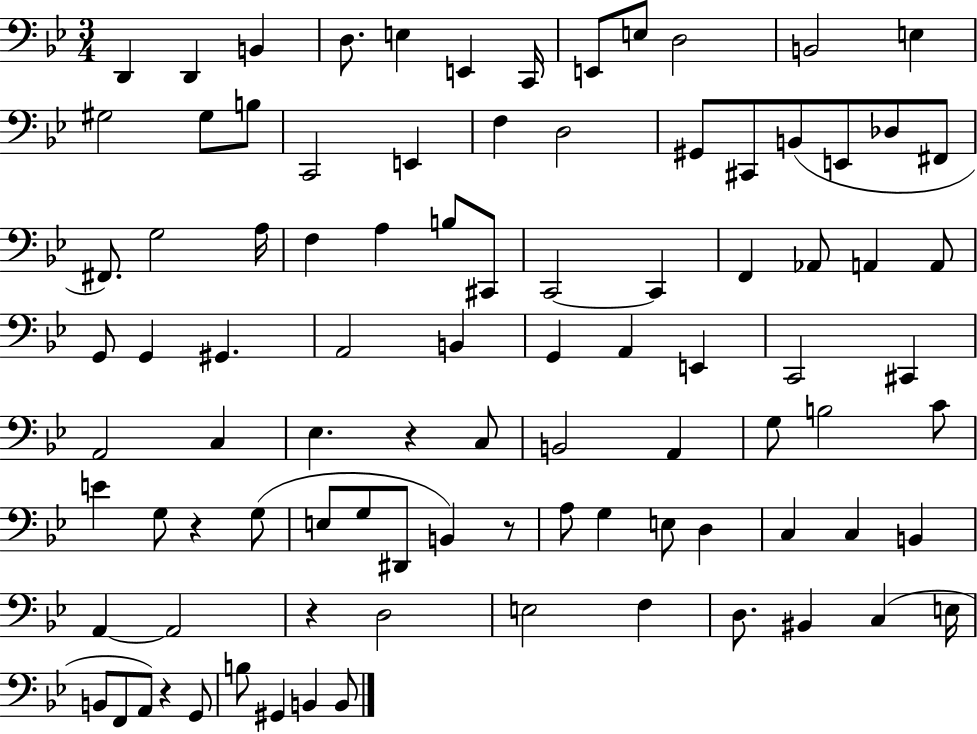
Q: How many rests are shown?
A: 5